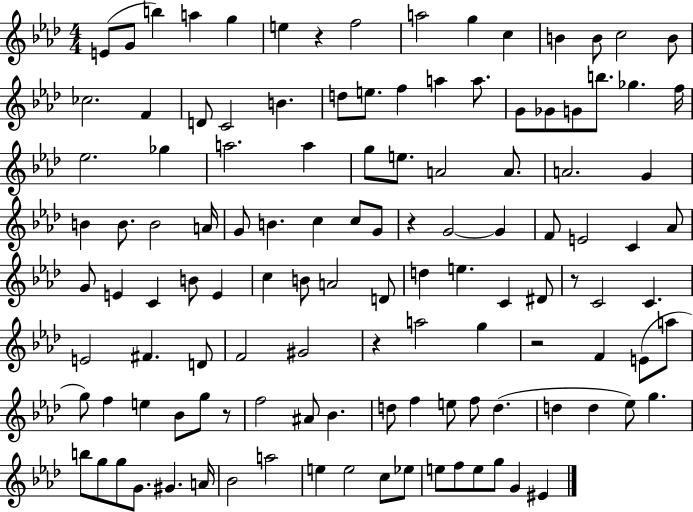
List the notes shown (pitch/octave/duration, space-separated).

E4/e G4/e B5/q A5/q G5/q E5/q R/q F5/h A5/h G5/q C5/q B4/q B4/e C5/h B4/e Cb5/h. F4/q D4/e C4/h B4/q. D5/e E5/e. F5/q A5/q A5/e. G4/e Gb4/e G4/e B5/e. Gb5/q. F5/s Eb5/h. Gb5/q A5/h. A5/q G5/e E5/e. A4/h A4/e. A4/h. G4/q B4/q B4/e. B4/h A4/s G4/e B4/q. C5/q C5/e G4/e R/q G4/h G4/q F4/e E4/h C4/q Ab4/e G4/e E4/q C4/q B4/e E4/q C5/q B4/e A4/h D4/e D5/q E5/q. C4/q D#4/e R/e C4/h C4/q. E4/h F#4/q. D4/e F4/h G#4/h R/q A5/h G5/q R/h F4/q E4/e A5/e G5/e F5/q E5/q Bb4/e G5/e R/e F5/h A#4/e Bb4/q. D5/e F5/q E5/e F5/e D5/q. D5/q D5/q Eb5/e G5/q. B5/e G5/e G5/e G4/e. G#4/q. A4/s Bb4/h A5/h E5/q E5/h C5/e Eb5/e E5/e F5/e E5/e G5/e G4/q E#4/q